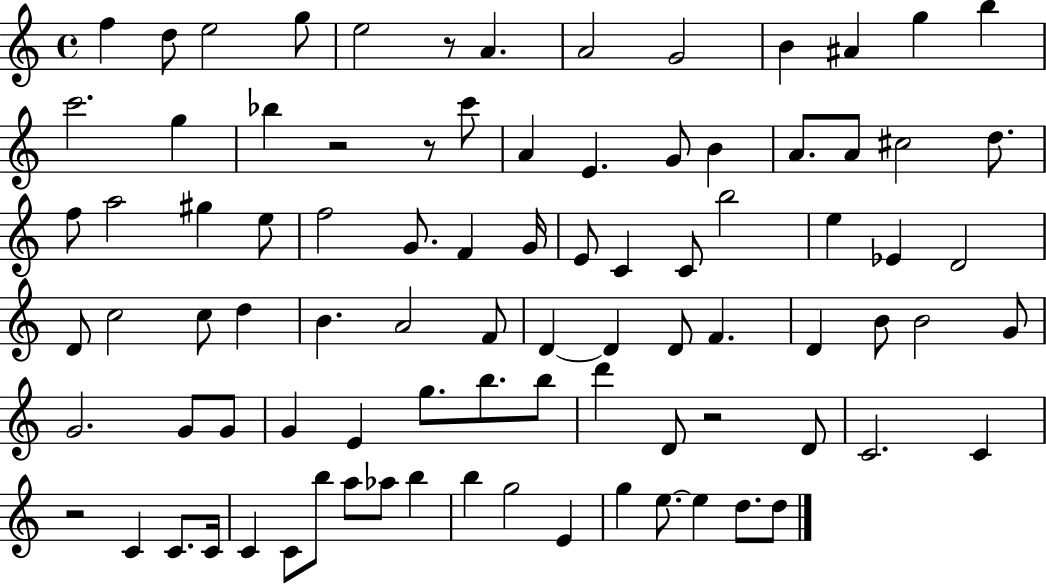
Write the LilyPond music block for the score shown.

{
  \clef treble
  \time 4/4
  \defaultTimeSignature
  \key c \major
  f''4 d''8 e''2 g''8 | e''2 r8 a'4. | a'2 g'2 | b'4 ais'4 g''4 b''4 | \break c'''2. g''4 | bes''4 r2 r8 c'''8 | a'4 e'4. g'8 b'4 | a'8. a'8 cis''2 d''8. | \break f''8 a''2 gis''4 e''8 | f''2 g'8. f'4 g'16 | e'8 c'4 c'8 b''2 | e''4 ees'4 d'2 | \break d'8 c''2 c''8 d''4 | b'4. a'2 f'8 | d'4~ d'4 d'8 f'4. | d'4 b'8 b'2 g'8 | \break g'2. g'8 g'8 | g'4 e'4 g''8. b''8. b''8 | d'''4 d'8 r2 d'8 | c'2. c'4 | \break r2 c'4 c'8. c'16 | c'4 c'8 b''8 a''8 aes''8 b''4 | b''4 g''2 e'4 | g''4 e''8.~ e''4 d''8. d''8 | \break \bar "|."
}